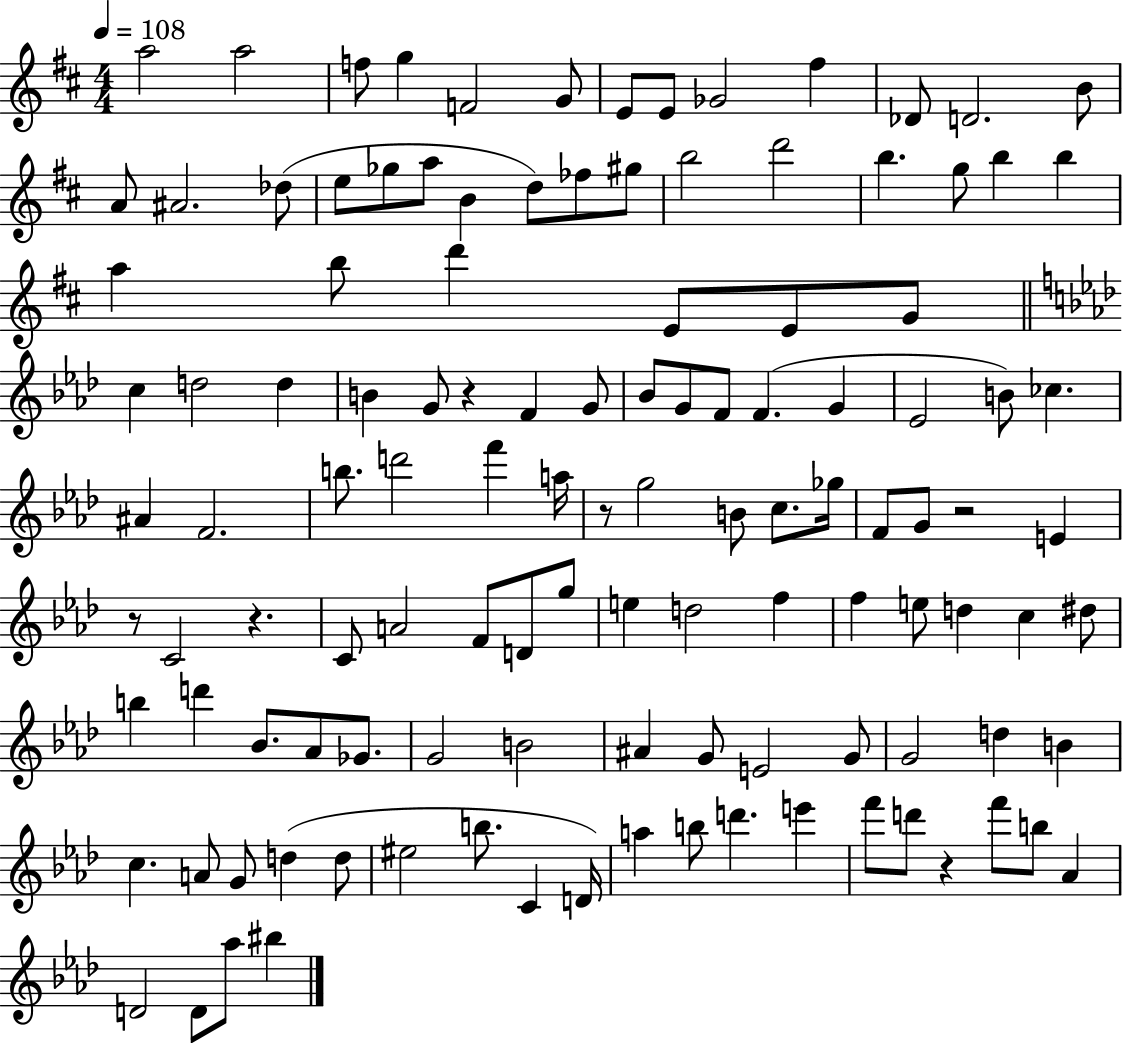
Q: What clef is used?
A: treble